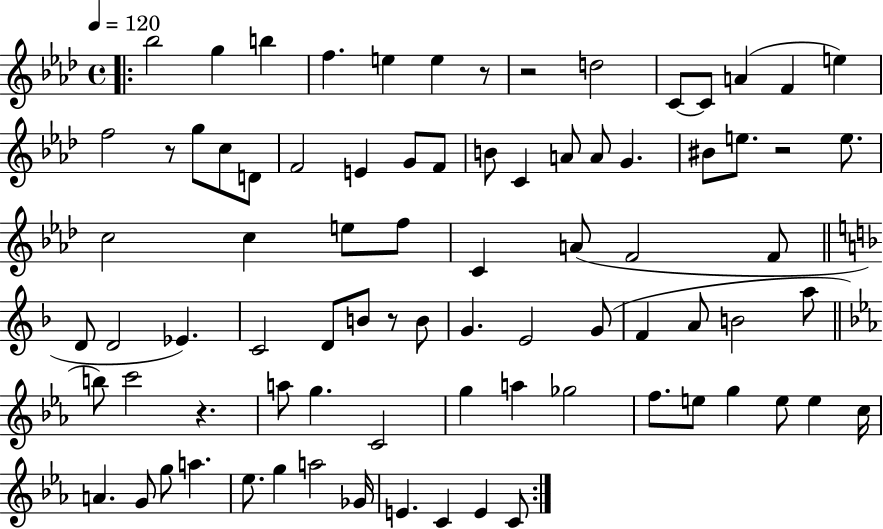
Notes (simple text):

Bb5/h G5/q B5/q F5/q. E5/q E5/q R/e R/h D5/h C4/e C4/e A4/q F4/q E5/q F5/h R/e G5/e C5/e D4/e F4/h E4/q G4/e F4/e B4/e C4/q A4/e A4/e G4/q. B#4/e E5/e. R/h E5/e. C5/h C5/q E5/e F5/e C4/q A4/e F4/h F4/e D4/e D4/h Eb4/q. C4/h D4/e B4/e R/e B4/e G4/q. E4/h G4/e F4/q A4/e B4/h A5/e B5/e C6/h R/q. A5/e G5/q. C4/h G5/q A5/q Gb5/h F5/e. E5/e G5/q E5/e E5/q C5/s A4/q. G4/e G5/e A5/q. Eb5/e. G5/q A5/h Gb4/s E4/q. C4/q E4/q C4/e